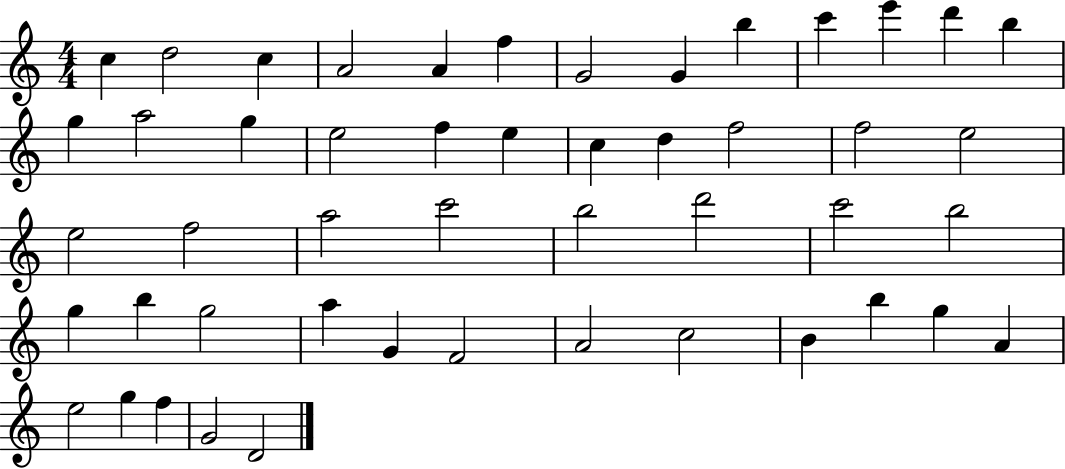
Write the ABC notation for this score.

X:1
T:
M:4/4
L:1/8
K:C
c2 d4 c2 | A4 A2 f2 | G4 G2 b2 | c'2 e'2 d'2 b2 |
g2 a4 g2 | e4 f2 e2 | c2 d2 f4 | f4 e4 |
e4 f4 | a4 c'4 | b4 d'4 | c'4 b4 |
g2 b2 g4 | a2 G2 F4 | A4 c4 | B2 b2 g2 A2 |
e4 g2 f2 | G4 D4 |]